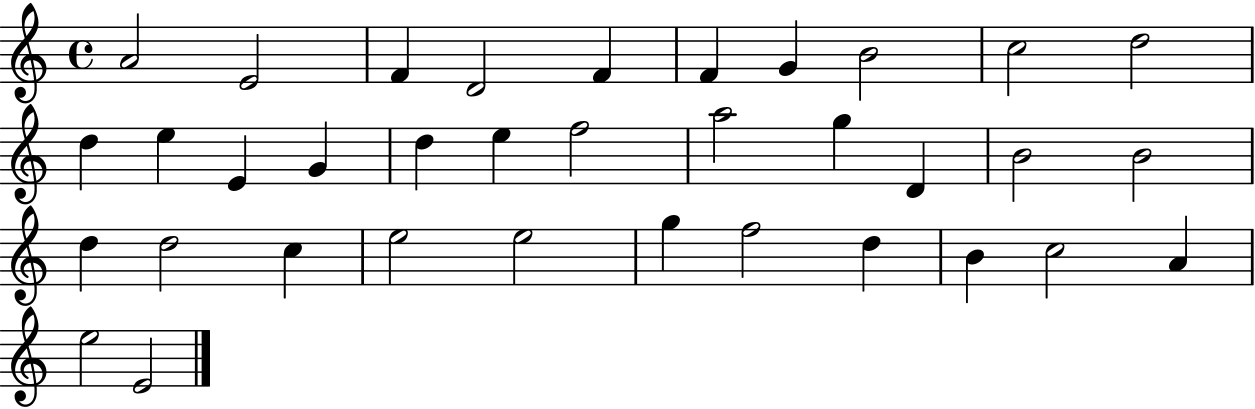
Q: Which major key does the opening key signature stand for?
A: C major